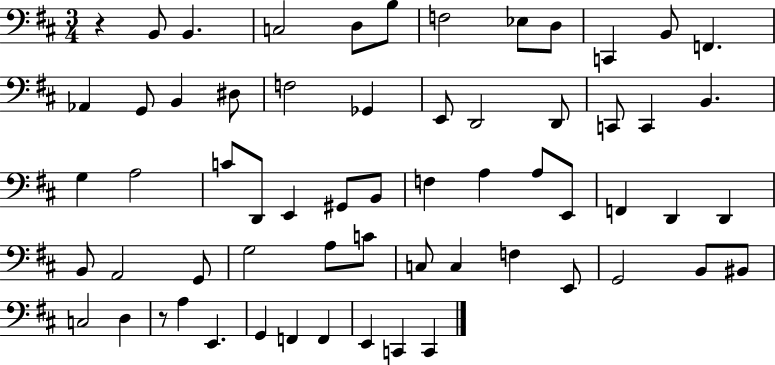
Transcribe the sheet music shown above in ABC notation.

X:1
T:
M:3/4
L:1/8
K:D clef=bass
z2 B,, B,,3 | =C,4 D, B, | =F,4 _E, D, | =C,,2 B,, =F,,3 |
_A,,2 G,, B,,2 ^D, | =F,4 _G,,2 | E,, D,,4 D,, | =C,, =C,,2 B,,3 |
G,2 A,4 | =C D,, E,,2 ^G,, B,, | =F,2 A,2 A, E,, | =F,,2 D,,2 D,,2 |
B,, A,,4 G,, | G,4 A, =C | =C, =C,2 =F,2 E,, | G,,4 B,, ^B,, |
=C,4 D,2 | z A,2 E,,3 | G,,2 =F,,2 =F,,2 | E,,2 =C,,2 =C,,2 |]